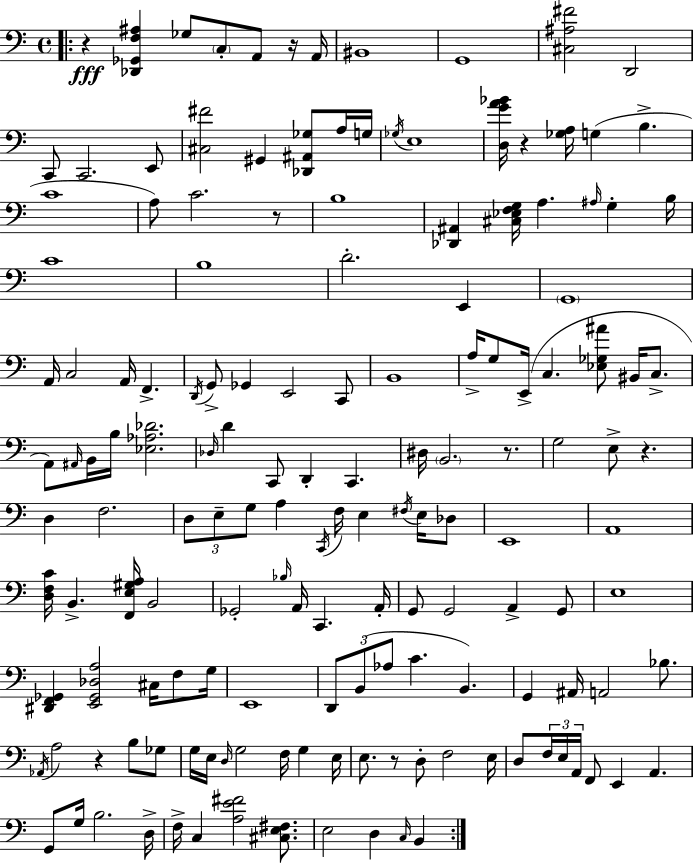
R/q [Db2,Gb2,F3,A#3]/q Gb3/e C3/e A2/e R/s A2/s B#2/w G2/w [C#3,A#3,F#4]/h D2/h C2/e C2/h. E2/e [C#3,F#4]/h G#2/q [Db2,A#2,Gb3]/e A3/s G3/s {Gb3/s} E3/w [D3,G4,A4,Bb4]/s R/q [Gb3,A3]/s G3/q B3/q. C4/w A3/e C4/h. R/e B3/w [Db2,A#2]/q [C#3,Eb3,F3,G3]/s A3/q. {A#3/s} G3/q B3/s C4/w B3/w D4/h. E2/q G2/w A2/s C3/h A2/s F2/q. {D2/s} G2/e Gb2/q E2/h C2/e B2/w A3/s G3/e E2/s C3/q. [Eb3,Gb3,A#4]/e B#2/s C3/e. A2/e {A#2/s} B2/s B3/s [Eb3,Ab3,Db4]/h. {Db3/s} D4/q C2/e D2/q C2/q. D#3/s B2/h. R/e. G3/h E3/e R/q. D3/q F3/h. 3(D3/e E3/e G3/e) A3/q {C2/s} F3/s E3/q {F#3/s} E3/s Db3/e E2/w A2/w [D3,F3,C4]/s B2/q. [F2,E3,G#3,A3]/s B2/h Gb2/h {Bb3/s} A2/s C2/q. A2/s G2/e G2/h A2/q G2/e E3/w [D#2,F2,Gb2]/q [E2,Gb2,Db3,A3]/h C#3/s F3/e G3/s E2/w 3(D2/e B2/e Ab3/e) C4/q. B2/q. G2/q A#2/s A2/h Bb3/e. {Ab2/s} A3/h R/q B3/e Gb3/e G3/s E3/s {D3/s} G3/h F3/s G3/q E3/s E3/e. R/e D3/e F3/h E3/s D3/e 3(F3/s E3/s A2/s) F2/e E2/q A2/q. G2/e G3/s B3/h. D3/s F3/s C3/q [A3,E4,F#4]/h [C#3,E3,F#3]/e. E3/h D3/q {C3/s} B2/q